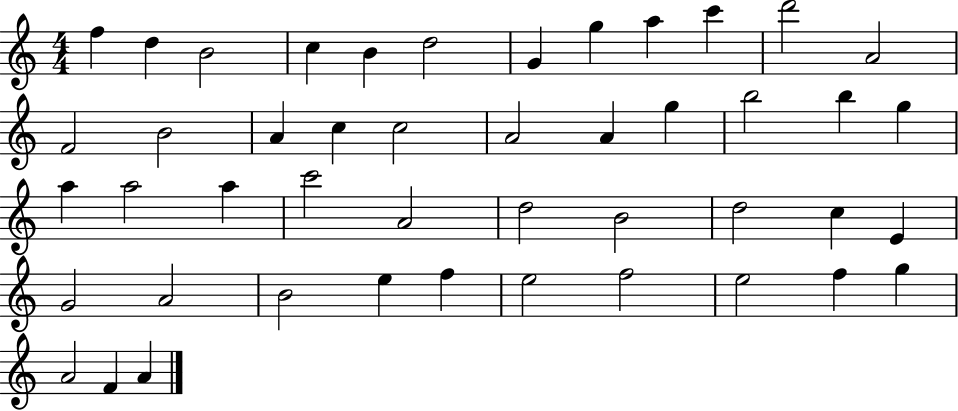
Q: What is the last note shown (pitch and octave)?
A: A4